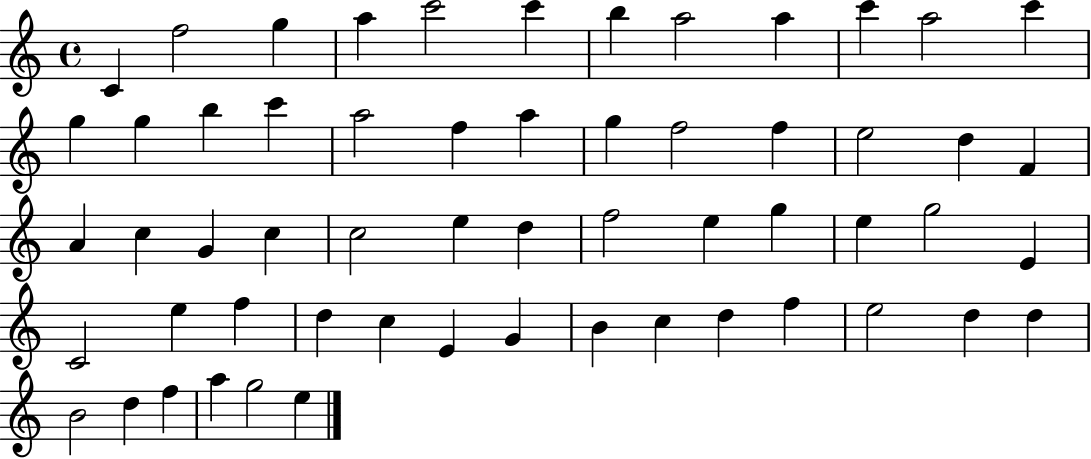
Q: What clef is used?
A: treble